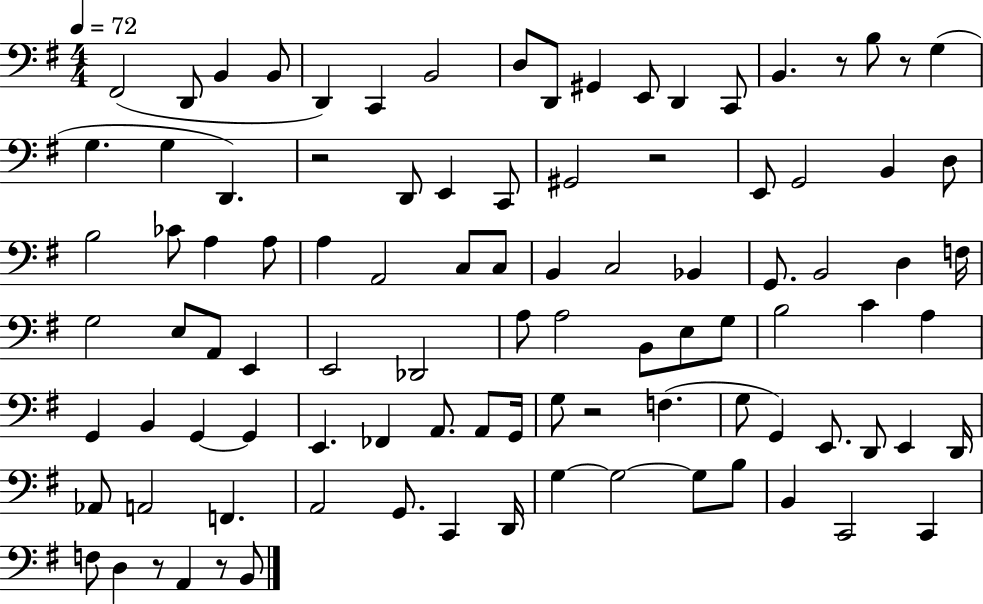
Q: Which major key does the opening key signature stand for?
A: G major